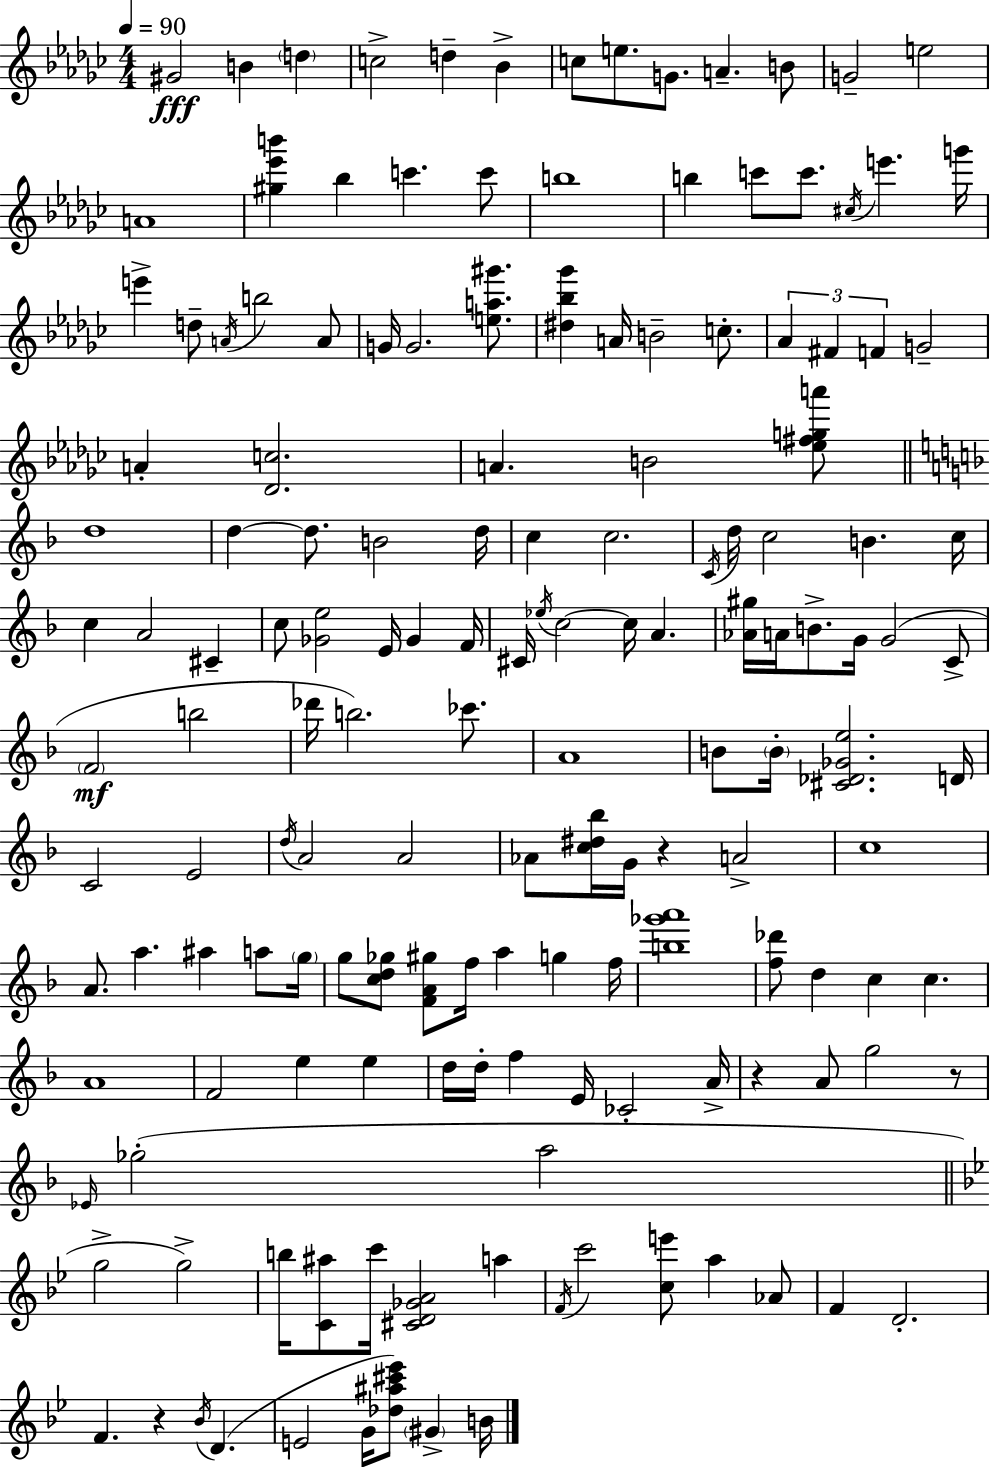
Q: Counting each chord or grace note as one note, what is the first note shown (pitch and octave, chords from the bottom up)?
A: G#4